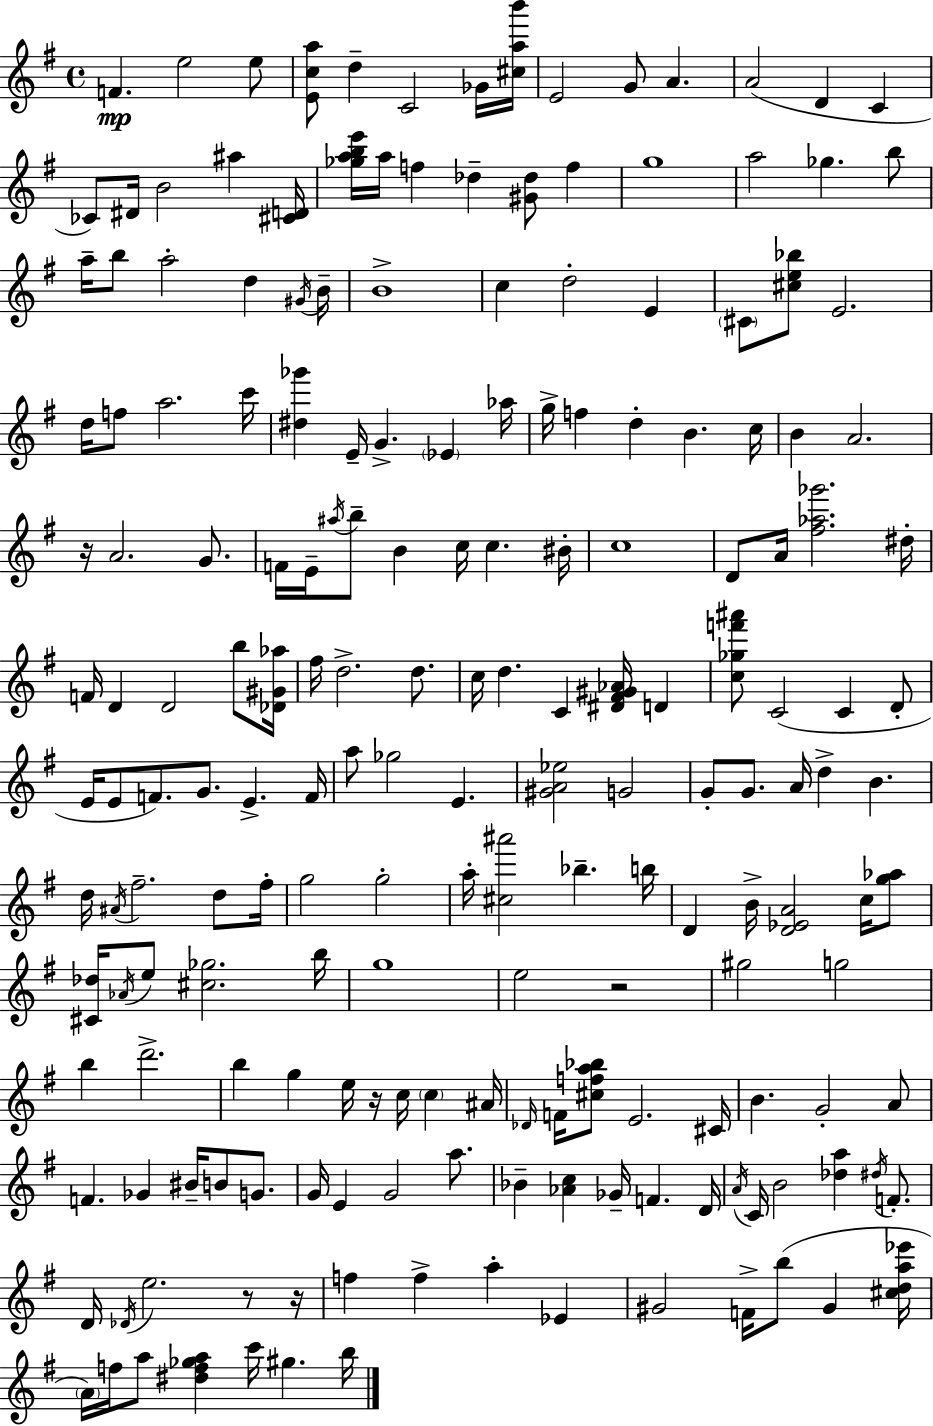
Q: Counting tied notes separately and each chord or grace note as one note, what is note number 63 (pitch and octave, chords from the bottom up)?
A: A#5